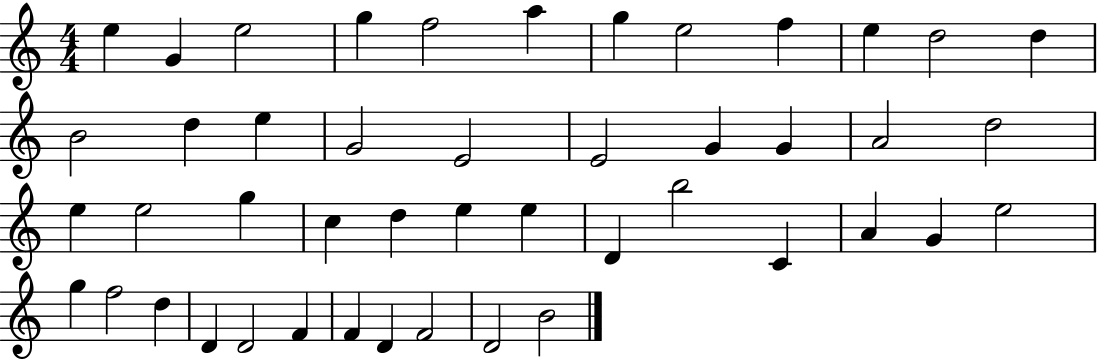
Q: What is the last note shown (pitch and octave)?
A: B4